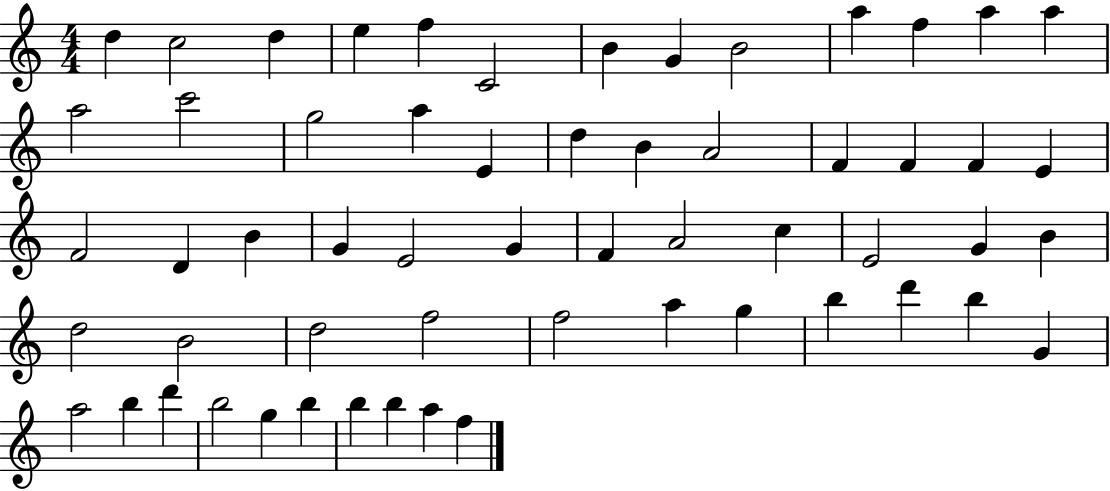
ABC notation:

X:1
T:
M:4/4
L:1/8
K:C
d2 c4 d2 | e2 f2 C4 | B2 G2 B4 | a2 f2 a2 a2 |
a4 c'4 | g4 a2 E2 | d2 B2 A4 | F2 F2 F2 E2 |
F4 D2 B2 | G2 E4 G2 | F2 A4 c2 | E4 G2 B2 |
d4 B4 | d4 f4 | f4 a2 g2 | b2 d'2 b2 G2 |
a4 b2 d'2 | b4 g2 b2 | b2 b2 a2 f2 |]